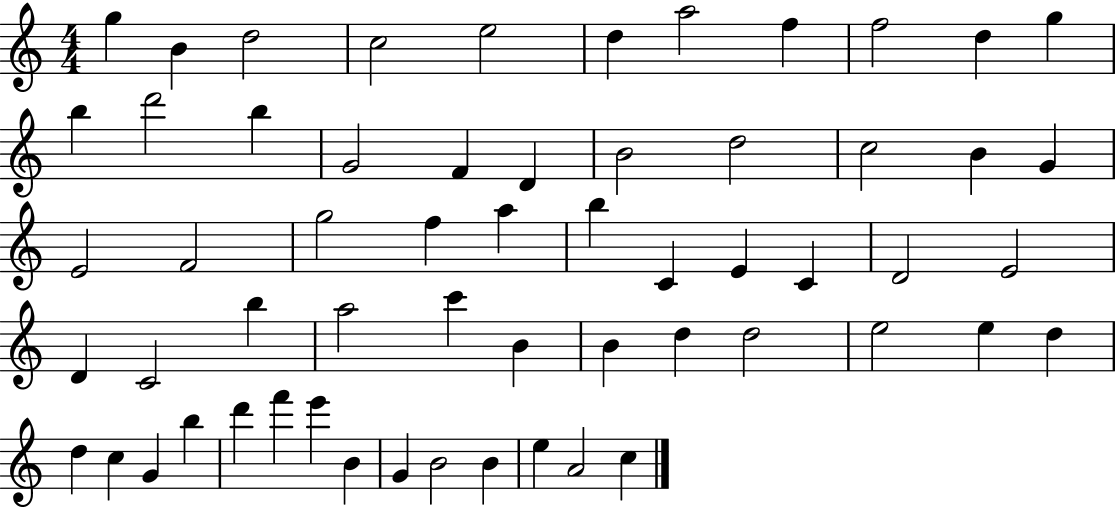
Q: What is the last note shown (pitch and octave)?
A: C5